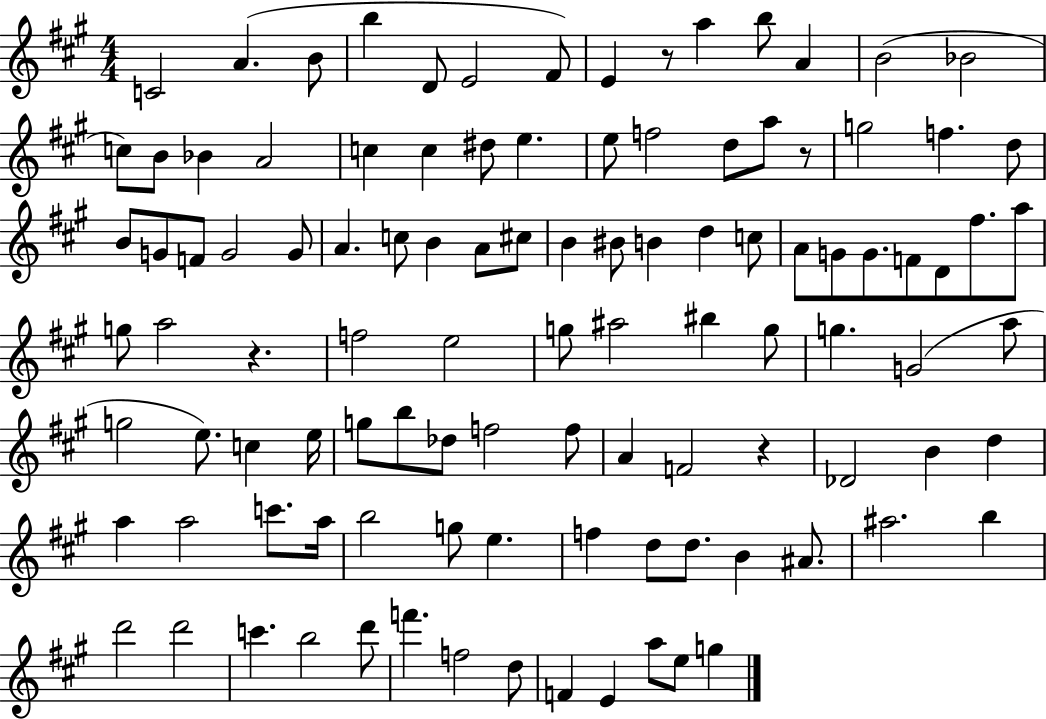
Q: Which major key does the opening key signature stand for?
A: A major